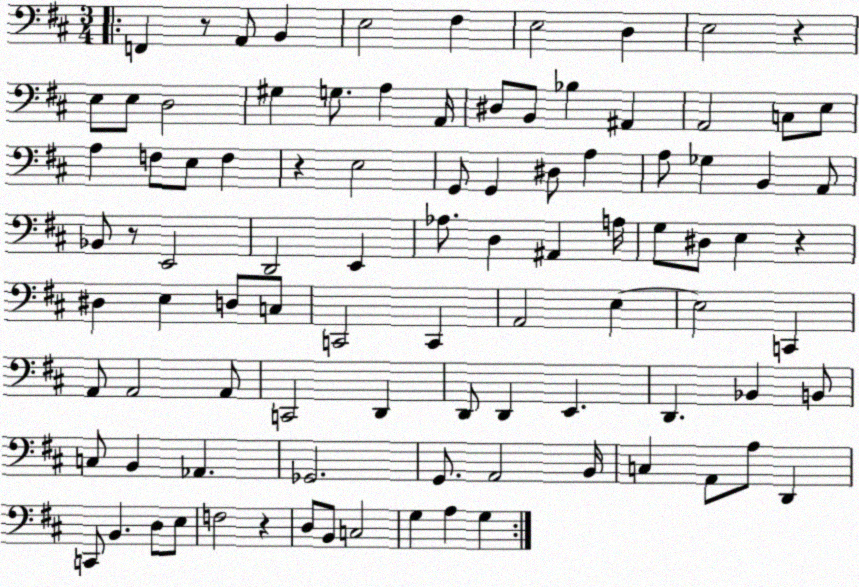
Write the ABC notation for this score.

X:1
T:
M:3/4
L:1/8
K:D clef=bass
|: =F,,2 z A,, B,,2 | E,4 F,2 | E,4 D,2 | E,4 z2 |
E, E, D,4 | ^G,2 =G,3/2 A,2 A,,/2 | ^D, B,, _B,2 ^A,,2 | A,,4 =C, E, |
A,2 =F, E, =F,2 | z2 E,4 | G,, G,,2 ^D, A,2 | A, _G,2 B,,2 A,, |
_B,, z E,,4 | D,,4 E,,2 | _A,3/2 D,2 ^A,,2 =A,/2 | G, ^D, E,2 z2 |
^D,2 E,2 =D, =C, | =C,,4 =C,,2 | A,,4 E,2- | E,4 =C,,2 |
A,, A,,4 A,, | =C,,4 D,,2 | D,, D,,2 E,,3 | D,,3 _B,,2 =B,, |
=C, B,,2 _A,,3 | _G,,6 | G,,3/2 A,,4 B,,/2 | =C,2 A,, A, D,,2 |
=C,, B,,3 D, E, | =F,4 z2 | D, B,, =C,4 | G,2 A,2 G,2 :|